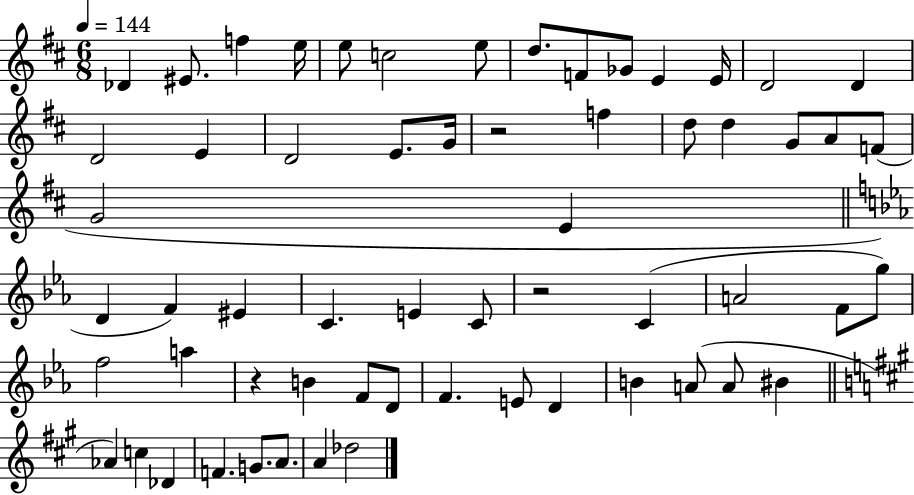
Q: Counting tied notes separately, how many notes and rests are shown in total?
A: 60